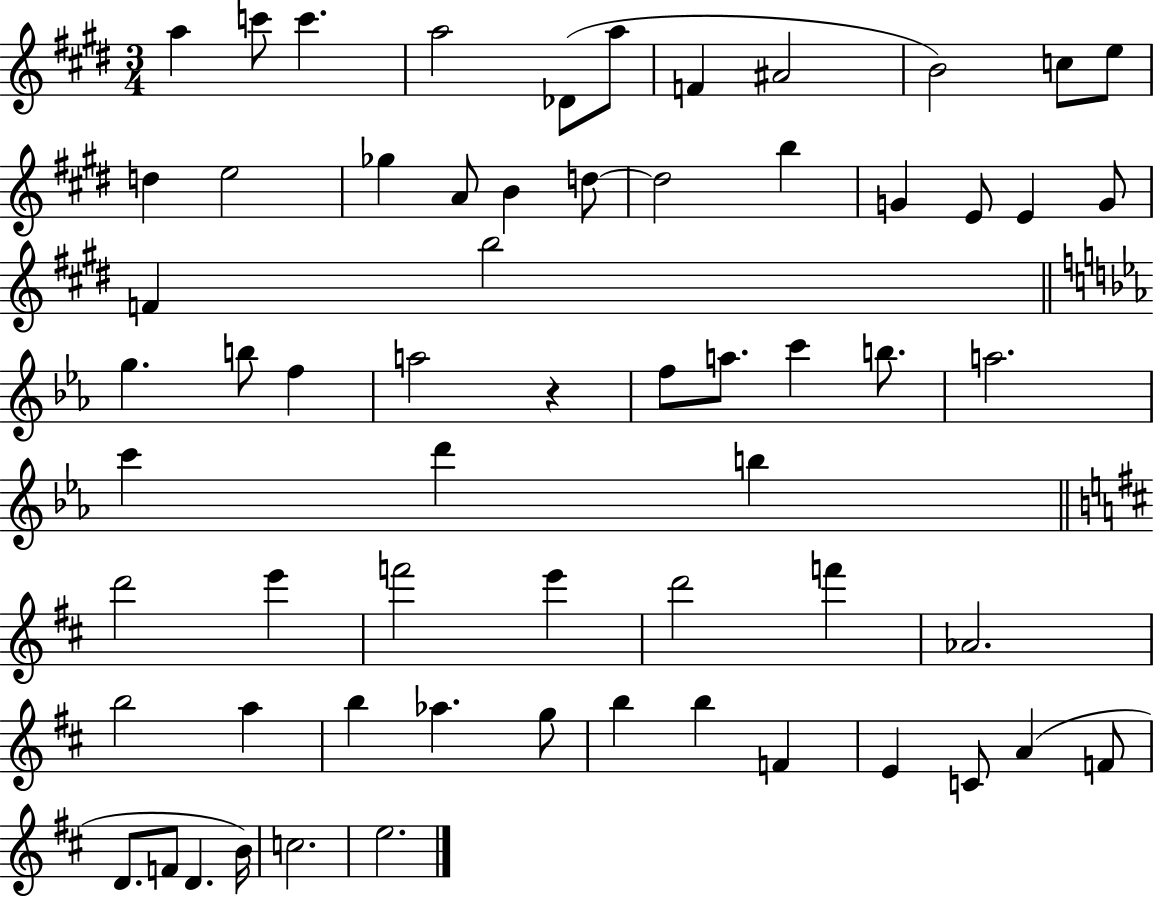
A5/q C6/e C6/q. A5/h Db4/e A5/e F4/q A#4/h B4/h C5/e E5/e D5/q E5/h Gb5/q A4/e B4/q D5/e D5/h B5/q G4/q E4/e E4/q G4/e F4/q B5/h G5/q. B5/e F5/q A5/h R/q F5/e A5/e. C6/q B5/e. A5/h. C6/q D6/q B5/q D6/h E6/q F6/h E6/q D6/h F6/q Ab4/h. B5/h A5/q B5/q Ab5/q. G5/e B5/q B5/q F4/q E4/q C4/e A4/q F4/e D4/e. F4/e D4/q. B4/s C5/h. E5/h.